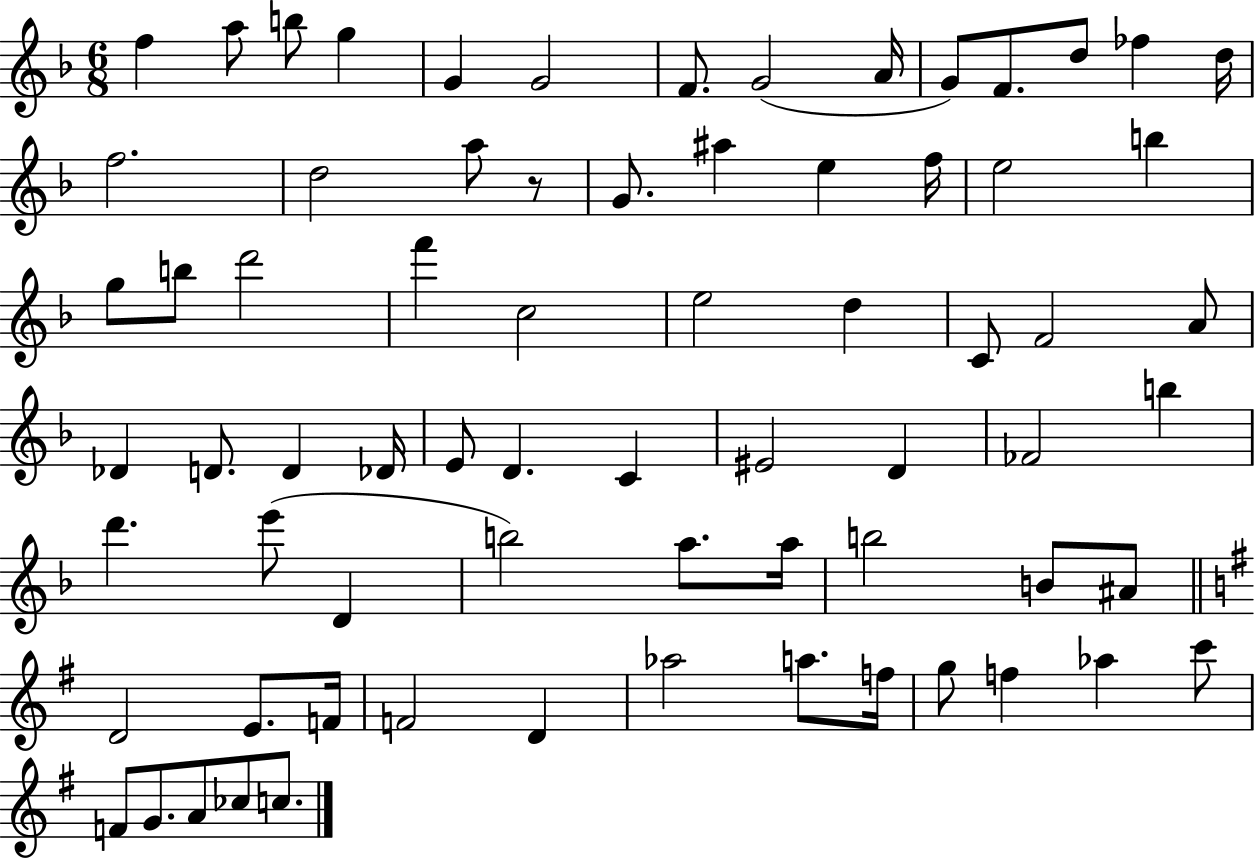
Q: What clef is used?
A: treble